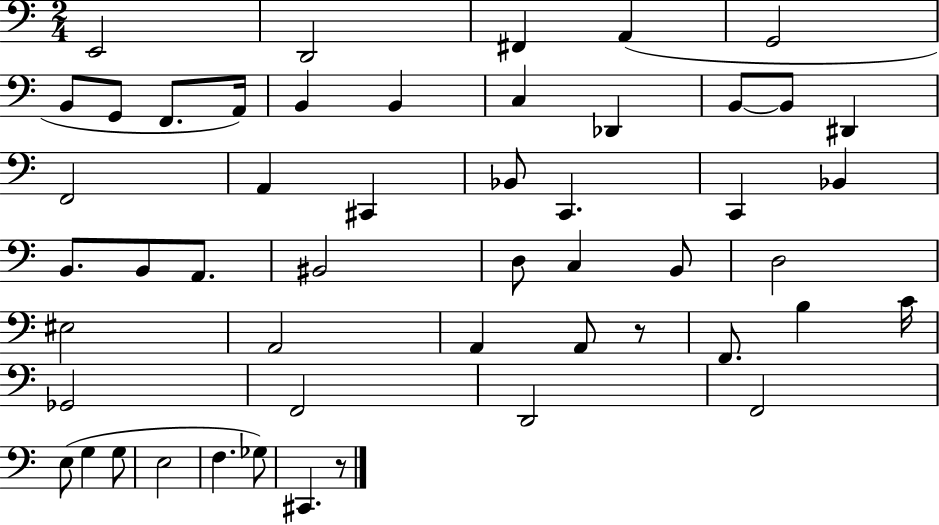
X:1
T:
M:2/4
L:1/8
K:C clef=bass
E,,4 | D,,4 | ^F,,2 (A,,2 | G,,4 |
B,, G,, F,,3/2 A,,/2) | B,,2 B,,2 | C,2 _D,,2 | B,,- B,, ^D,,2 |
F,,4 | A,,2 ^C,,2 | _B,, C,,3 | C,,2 _B,,2 |
B,,3/2 B,, A,,3/2 | ^B,,4 | D, C,2 B,, | D,4 |
^E,4 | A,,4 | A,,2 A,, z | F,,3/2 B,2 C/2 |
_G,,4 | F,,4 | D,,4 | F,,4 |
(E, G,2 G, | E,4 | F,3 _G,) | ^C,,3 z |]